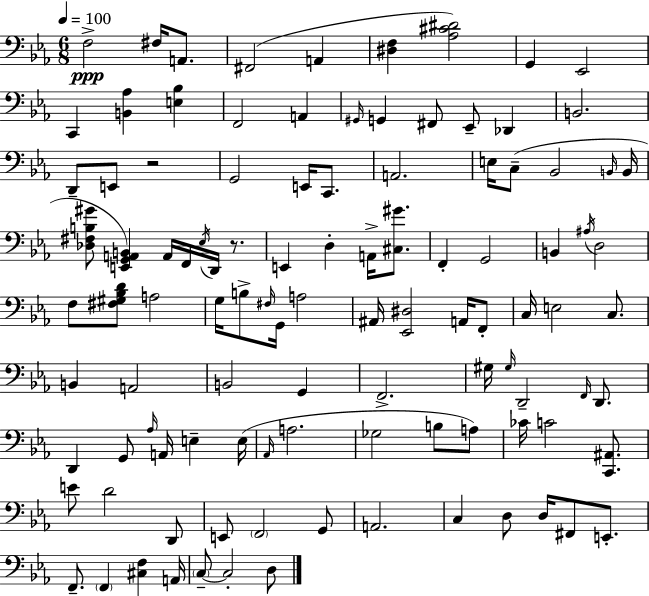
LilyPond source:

{
  \clef bass
  \numericTimeSignature
  \time 6/8
  \key ees \major
  \tempo 4 = 100
  f2->\ppp fis16 a,8. | fis,2( a,4 | <dis f>4 <aes cis' dis'>2) | g,4 ees,2 | \break c,4 <b, aes>4 <e bes>4 | f,2 a,4 | \grace { gis,16 } g,4 fis,8 ees,8-- des,4 | b,2. | \break d,8-- e,8 r2 | g,2 e,16 c,8. | a,2. | e16 c8--( bes,2 \grace { b,16 } b,16 | \break <des fis b gis'>8 <e, g, a, b,>4) a,16 f,16 \acciaccatura { ees16 } d,16 r8. | e,4 d4-. a,16-> <cis gis'>8. | f,4-. g,2 | b,4 \acciaccatura { ais16 } d2 | \break f8 <fis gis bes d'>8 a2 | g16 b8-> \grace { fis16 } g,16 a2 | ais,16 <ees, dis>2 a,16 f,8-. | c16 e2 c8. | \break b,4 a,2 | b,2 g,4 | f,2.-> | gis16 \grace { gis16 } d,2-- \grace { f,16 } d,8. | \break d,4 g,8 \grace { aes16 } a,16 e4-- e16( | \grace { aes,16 } a2. | ges2 b8 a8) | ces'16 c'2 <c, ais,>8. | \break e'8 d'2 d,8 | e,8 \parenthesize f,2 g,8 | a,2. | c4 d8 d16 fis,8 e,8.-. | \break f,8.-- \parenthesize f,4 <cis f>4 a,16 | \parenthesize c8--~ c2-. d8 | \bar "|."
}